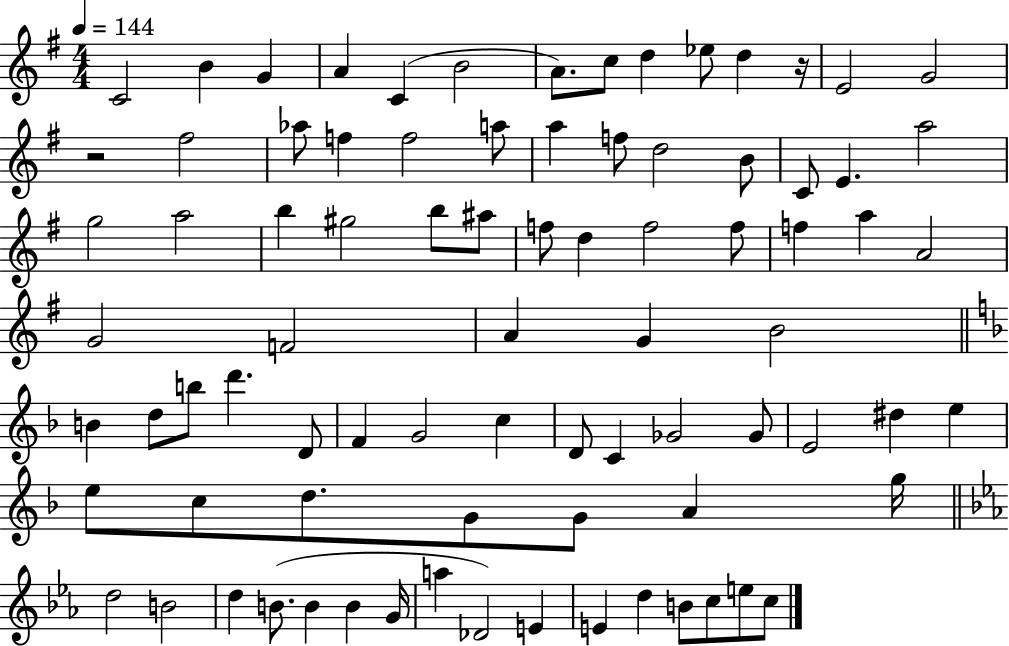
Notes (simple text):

C4/h B4/q G4/q A4/q C4/q B4/h A4/e. C5/e D5/q Eb5/e D5/q R/s E4/h G4/h R/h F#5/h Ab5/e F5/q F5/h A5/e A5/q F5/e D5/h B4/e C4/e E4/q. A5/h G5/h A5/h B5/q G#5/h B5/e A#5/e F5/e D5/q F5/h F5/e F5/q A5/q A4/h G4/h F4/h A4/q G4/q B4/h B4/q D5/e B5/e D6/q. D4/e F4/q G4/h C5/q D4/e C4/q Gb4/h Gb4/e E4/h D#5/q E5/q E5/e C5/e D5/e. G4/e G4/e A4/q G5/s D5/h B4/h D5/q B4/e. B4/q B4/q G4/s A5/q Db4/h E4/q E4/q D5/q B4/e C5/e E5/e C5/e